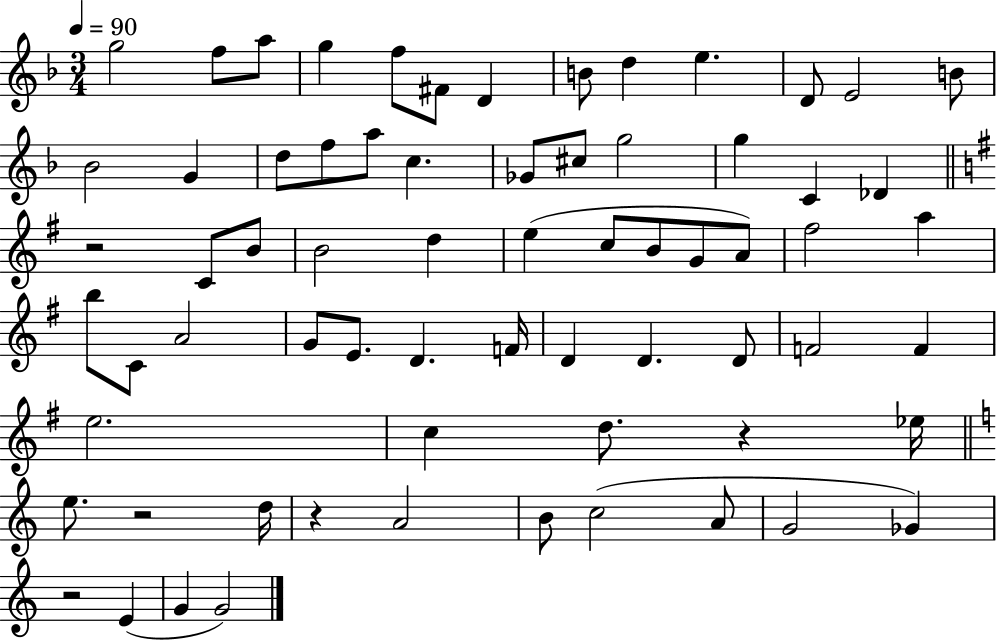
{
  \clef treble
  \numericTimeSignature
  \time 3/4
  \key f \major
  \tempo 4 = 90
  g''2 f''8 a''8 | g''4 f''8 fis'8 d'4 | b'8 d''4 e''4. | d'8 e'2 b'8 | \break bes'2 g'4 | d''8 f''8 a''8 c''4. | ges'8 cis''8 g''2 | g''4 c'4 des'4 | \break \bar "||" \break \key g \major r2 c'8 b'8 | b'2 d''4 | e''4( c''8 b'8 g'8 a'8) | fis''2 a''4 | \break b''8 c'8 a'2 | g'8 e'8. d'4. f'16 | d'4 d'4. d'8 | f'2 f'4 | \break e''2. | c''4 d''8. r4 ees''16 | \bar "||" \break \key c \major e''8. r2 d''16 | r4 a'2 | b'8 c''2( a'8 | g'2 ges'4) | \break r2 e'4( | g'4 g'2) | \bar "|."
}